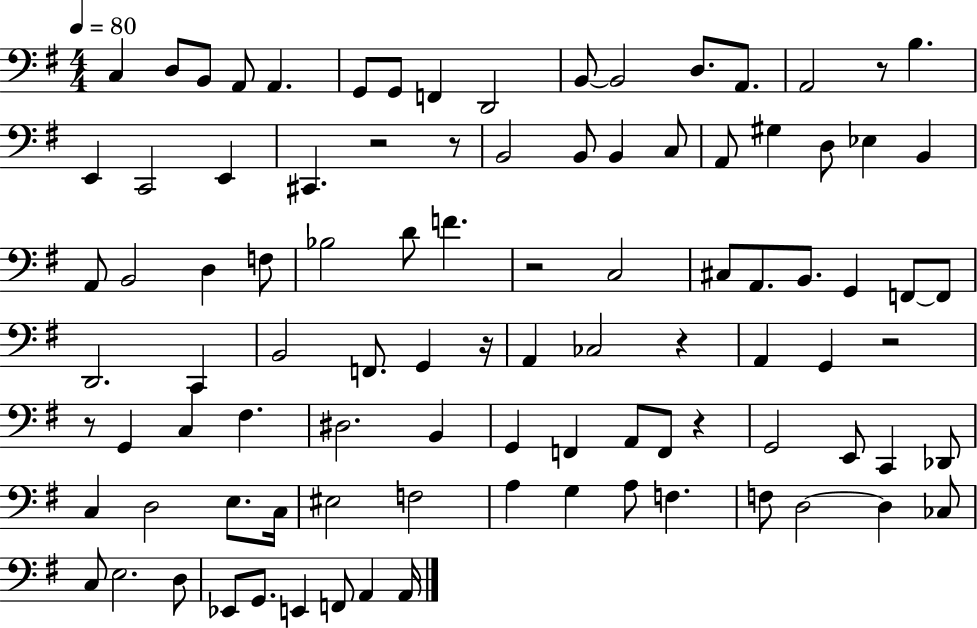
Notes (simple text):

C3/q D3/e B2/e A2/e A2/q. G2/e G2/e F2/q D2/h B2/e B2/h D3/e. A2/e. A2/h R/e B3/q. E2/q C2/h E2/q C#2/q. R/h R/e B2/h B2/e B2/q C3/e A2/e G#3/q D3/e Eb3/q B2/q A2/e B2/h D3/q F3/e Bb3/h D4/e F4/q. R/h C3/h C#3/e A2/e. B2/e. G2/q F2/e F2/e D2/h. C2/q B2/h F2/e. G2/q R/s A2/q Cb3/h R/q A2/q G2/q R/h R/e G2/q C3/q F#3/q. D#3/h. B2/q G2/q F2/q A2/e F2/e R/q G2/h E2/e C2/q Db2/e C3/q D3/h E3/e. C3/s E#3/h F3/h A3/q G3/q A3/e F3/q. F3/e D3/h D3/q Cb3/e C3/e E3/h. D3/e Eb2/e G2/e. E2/q F2/e A2/q A2/s